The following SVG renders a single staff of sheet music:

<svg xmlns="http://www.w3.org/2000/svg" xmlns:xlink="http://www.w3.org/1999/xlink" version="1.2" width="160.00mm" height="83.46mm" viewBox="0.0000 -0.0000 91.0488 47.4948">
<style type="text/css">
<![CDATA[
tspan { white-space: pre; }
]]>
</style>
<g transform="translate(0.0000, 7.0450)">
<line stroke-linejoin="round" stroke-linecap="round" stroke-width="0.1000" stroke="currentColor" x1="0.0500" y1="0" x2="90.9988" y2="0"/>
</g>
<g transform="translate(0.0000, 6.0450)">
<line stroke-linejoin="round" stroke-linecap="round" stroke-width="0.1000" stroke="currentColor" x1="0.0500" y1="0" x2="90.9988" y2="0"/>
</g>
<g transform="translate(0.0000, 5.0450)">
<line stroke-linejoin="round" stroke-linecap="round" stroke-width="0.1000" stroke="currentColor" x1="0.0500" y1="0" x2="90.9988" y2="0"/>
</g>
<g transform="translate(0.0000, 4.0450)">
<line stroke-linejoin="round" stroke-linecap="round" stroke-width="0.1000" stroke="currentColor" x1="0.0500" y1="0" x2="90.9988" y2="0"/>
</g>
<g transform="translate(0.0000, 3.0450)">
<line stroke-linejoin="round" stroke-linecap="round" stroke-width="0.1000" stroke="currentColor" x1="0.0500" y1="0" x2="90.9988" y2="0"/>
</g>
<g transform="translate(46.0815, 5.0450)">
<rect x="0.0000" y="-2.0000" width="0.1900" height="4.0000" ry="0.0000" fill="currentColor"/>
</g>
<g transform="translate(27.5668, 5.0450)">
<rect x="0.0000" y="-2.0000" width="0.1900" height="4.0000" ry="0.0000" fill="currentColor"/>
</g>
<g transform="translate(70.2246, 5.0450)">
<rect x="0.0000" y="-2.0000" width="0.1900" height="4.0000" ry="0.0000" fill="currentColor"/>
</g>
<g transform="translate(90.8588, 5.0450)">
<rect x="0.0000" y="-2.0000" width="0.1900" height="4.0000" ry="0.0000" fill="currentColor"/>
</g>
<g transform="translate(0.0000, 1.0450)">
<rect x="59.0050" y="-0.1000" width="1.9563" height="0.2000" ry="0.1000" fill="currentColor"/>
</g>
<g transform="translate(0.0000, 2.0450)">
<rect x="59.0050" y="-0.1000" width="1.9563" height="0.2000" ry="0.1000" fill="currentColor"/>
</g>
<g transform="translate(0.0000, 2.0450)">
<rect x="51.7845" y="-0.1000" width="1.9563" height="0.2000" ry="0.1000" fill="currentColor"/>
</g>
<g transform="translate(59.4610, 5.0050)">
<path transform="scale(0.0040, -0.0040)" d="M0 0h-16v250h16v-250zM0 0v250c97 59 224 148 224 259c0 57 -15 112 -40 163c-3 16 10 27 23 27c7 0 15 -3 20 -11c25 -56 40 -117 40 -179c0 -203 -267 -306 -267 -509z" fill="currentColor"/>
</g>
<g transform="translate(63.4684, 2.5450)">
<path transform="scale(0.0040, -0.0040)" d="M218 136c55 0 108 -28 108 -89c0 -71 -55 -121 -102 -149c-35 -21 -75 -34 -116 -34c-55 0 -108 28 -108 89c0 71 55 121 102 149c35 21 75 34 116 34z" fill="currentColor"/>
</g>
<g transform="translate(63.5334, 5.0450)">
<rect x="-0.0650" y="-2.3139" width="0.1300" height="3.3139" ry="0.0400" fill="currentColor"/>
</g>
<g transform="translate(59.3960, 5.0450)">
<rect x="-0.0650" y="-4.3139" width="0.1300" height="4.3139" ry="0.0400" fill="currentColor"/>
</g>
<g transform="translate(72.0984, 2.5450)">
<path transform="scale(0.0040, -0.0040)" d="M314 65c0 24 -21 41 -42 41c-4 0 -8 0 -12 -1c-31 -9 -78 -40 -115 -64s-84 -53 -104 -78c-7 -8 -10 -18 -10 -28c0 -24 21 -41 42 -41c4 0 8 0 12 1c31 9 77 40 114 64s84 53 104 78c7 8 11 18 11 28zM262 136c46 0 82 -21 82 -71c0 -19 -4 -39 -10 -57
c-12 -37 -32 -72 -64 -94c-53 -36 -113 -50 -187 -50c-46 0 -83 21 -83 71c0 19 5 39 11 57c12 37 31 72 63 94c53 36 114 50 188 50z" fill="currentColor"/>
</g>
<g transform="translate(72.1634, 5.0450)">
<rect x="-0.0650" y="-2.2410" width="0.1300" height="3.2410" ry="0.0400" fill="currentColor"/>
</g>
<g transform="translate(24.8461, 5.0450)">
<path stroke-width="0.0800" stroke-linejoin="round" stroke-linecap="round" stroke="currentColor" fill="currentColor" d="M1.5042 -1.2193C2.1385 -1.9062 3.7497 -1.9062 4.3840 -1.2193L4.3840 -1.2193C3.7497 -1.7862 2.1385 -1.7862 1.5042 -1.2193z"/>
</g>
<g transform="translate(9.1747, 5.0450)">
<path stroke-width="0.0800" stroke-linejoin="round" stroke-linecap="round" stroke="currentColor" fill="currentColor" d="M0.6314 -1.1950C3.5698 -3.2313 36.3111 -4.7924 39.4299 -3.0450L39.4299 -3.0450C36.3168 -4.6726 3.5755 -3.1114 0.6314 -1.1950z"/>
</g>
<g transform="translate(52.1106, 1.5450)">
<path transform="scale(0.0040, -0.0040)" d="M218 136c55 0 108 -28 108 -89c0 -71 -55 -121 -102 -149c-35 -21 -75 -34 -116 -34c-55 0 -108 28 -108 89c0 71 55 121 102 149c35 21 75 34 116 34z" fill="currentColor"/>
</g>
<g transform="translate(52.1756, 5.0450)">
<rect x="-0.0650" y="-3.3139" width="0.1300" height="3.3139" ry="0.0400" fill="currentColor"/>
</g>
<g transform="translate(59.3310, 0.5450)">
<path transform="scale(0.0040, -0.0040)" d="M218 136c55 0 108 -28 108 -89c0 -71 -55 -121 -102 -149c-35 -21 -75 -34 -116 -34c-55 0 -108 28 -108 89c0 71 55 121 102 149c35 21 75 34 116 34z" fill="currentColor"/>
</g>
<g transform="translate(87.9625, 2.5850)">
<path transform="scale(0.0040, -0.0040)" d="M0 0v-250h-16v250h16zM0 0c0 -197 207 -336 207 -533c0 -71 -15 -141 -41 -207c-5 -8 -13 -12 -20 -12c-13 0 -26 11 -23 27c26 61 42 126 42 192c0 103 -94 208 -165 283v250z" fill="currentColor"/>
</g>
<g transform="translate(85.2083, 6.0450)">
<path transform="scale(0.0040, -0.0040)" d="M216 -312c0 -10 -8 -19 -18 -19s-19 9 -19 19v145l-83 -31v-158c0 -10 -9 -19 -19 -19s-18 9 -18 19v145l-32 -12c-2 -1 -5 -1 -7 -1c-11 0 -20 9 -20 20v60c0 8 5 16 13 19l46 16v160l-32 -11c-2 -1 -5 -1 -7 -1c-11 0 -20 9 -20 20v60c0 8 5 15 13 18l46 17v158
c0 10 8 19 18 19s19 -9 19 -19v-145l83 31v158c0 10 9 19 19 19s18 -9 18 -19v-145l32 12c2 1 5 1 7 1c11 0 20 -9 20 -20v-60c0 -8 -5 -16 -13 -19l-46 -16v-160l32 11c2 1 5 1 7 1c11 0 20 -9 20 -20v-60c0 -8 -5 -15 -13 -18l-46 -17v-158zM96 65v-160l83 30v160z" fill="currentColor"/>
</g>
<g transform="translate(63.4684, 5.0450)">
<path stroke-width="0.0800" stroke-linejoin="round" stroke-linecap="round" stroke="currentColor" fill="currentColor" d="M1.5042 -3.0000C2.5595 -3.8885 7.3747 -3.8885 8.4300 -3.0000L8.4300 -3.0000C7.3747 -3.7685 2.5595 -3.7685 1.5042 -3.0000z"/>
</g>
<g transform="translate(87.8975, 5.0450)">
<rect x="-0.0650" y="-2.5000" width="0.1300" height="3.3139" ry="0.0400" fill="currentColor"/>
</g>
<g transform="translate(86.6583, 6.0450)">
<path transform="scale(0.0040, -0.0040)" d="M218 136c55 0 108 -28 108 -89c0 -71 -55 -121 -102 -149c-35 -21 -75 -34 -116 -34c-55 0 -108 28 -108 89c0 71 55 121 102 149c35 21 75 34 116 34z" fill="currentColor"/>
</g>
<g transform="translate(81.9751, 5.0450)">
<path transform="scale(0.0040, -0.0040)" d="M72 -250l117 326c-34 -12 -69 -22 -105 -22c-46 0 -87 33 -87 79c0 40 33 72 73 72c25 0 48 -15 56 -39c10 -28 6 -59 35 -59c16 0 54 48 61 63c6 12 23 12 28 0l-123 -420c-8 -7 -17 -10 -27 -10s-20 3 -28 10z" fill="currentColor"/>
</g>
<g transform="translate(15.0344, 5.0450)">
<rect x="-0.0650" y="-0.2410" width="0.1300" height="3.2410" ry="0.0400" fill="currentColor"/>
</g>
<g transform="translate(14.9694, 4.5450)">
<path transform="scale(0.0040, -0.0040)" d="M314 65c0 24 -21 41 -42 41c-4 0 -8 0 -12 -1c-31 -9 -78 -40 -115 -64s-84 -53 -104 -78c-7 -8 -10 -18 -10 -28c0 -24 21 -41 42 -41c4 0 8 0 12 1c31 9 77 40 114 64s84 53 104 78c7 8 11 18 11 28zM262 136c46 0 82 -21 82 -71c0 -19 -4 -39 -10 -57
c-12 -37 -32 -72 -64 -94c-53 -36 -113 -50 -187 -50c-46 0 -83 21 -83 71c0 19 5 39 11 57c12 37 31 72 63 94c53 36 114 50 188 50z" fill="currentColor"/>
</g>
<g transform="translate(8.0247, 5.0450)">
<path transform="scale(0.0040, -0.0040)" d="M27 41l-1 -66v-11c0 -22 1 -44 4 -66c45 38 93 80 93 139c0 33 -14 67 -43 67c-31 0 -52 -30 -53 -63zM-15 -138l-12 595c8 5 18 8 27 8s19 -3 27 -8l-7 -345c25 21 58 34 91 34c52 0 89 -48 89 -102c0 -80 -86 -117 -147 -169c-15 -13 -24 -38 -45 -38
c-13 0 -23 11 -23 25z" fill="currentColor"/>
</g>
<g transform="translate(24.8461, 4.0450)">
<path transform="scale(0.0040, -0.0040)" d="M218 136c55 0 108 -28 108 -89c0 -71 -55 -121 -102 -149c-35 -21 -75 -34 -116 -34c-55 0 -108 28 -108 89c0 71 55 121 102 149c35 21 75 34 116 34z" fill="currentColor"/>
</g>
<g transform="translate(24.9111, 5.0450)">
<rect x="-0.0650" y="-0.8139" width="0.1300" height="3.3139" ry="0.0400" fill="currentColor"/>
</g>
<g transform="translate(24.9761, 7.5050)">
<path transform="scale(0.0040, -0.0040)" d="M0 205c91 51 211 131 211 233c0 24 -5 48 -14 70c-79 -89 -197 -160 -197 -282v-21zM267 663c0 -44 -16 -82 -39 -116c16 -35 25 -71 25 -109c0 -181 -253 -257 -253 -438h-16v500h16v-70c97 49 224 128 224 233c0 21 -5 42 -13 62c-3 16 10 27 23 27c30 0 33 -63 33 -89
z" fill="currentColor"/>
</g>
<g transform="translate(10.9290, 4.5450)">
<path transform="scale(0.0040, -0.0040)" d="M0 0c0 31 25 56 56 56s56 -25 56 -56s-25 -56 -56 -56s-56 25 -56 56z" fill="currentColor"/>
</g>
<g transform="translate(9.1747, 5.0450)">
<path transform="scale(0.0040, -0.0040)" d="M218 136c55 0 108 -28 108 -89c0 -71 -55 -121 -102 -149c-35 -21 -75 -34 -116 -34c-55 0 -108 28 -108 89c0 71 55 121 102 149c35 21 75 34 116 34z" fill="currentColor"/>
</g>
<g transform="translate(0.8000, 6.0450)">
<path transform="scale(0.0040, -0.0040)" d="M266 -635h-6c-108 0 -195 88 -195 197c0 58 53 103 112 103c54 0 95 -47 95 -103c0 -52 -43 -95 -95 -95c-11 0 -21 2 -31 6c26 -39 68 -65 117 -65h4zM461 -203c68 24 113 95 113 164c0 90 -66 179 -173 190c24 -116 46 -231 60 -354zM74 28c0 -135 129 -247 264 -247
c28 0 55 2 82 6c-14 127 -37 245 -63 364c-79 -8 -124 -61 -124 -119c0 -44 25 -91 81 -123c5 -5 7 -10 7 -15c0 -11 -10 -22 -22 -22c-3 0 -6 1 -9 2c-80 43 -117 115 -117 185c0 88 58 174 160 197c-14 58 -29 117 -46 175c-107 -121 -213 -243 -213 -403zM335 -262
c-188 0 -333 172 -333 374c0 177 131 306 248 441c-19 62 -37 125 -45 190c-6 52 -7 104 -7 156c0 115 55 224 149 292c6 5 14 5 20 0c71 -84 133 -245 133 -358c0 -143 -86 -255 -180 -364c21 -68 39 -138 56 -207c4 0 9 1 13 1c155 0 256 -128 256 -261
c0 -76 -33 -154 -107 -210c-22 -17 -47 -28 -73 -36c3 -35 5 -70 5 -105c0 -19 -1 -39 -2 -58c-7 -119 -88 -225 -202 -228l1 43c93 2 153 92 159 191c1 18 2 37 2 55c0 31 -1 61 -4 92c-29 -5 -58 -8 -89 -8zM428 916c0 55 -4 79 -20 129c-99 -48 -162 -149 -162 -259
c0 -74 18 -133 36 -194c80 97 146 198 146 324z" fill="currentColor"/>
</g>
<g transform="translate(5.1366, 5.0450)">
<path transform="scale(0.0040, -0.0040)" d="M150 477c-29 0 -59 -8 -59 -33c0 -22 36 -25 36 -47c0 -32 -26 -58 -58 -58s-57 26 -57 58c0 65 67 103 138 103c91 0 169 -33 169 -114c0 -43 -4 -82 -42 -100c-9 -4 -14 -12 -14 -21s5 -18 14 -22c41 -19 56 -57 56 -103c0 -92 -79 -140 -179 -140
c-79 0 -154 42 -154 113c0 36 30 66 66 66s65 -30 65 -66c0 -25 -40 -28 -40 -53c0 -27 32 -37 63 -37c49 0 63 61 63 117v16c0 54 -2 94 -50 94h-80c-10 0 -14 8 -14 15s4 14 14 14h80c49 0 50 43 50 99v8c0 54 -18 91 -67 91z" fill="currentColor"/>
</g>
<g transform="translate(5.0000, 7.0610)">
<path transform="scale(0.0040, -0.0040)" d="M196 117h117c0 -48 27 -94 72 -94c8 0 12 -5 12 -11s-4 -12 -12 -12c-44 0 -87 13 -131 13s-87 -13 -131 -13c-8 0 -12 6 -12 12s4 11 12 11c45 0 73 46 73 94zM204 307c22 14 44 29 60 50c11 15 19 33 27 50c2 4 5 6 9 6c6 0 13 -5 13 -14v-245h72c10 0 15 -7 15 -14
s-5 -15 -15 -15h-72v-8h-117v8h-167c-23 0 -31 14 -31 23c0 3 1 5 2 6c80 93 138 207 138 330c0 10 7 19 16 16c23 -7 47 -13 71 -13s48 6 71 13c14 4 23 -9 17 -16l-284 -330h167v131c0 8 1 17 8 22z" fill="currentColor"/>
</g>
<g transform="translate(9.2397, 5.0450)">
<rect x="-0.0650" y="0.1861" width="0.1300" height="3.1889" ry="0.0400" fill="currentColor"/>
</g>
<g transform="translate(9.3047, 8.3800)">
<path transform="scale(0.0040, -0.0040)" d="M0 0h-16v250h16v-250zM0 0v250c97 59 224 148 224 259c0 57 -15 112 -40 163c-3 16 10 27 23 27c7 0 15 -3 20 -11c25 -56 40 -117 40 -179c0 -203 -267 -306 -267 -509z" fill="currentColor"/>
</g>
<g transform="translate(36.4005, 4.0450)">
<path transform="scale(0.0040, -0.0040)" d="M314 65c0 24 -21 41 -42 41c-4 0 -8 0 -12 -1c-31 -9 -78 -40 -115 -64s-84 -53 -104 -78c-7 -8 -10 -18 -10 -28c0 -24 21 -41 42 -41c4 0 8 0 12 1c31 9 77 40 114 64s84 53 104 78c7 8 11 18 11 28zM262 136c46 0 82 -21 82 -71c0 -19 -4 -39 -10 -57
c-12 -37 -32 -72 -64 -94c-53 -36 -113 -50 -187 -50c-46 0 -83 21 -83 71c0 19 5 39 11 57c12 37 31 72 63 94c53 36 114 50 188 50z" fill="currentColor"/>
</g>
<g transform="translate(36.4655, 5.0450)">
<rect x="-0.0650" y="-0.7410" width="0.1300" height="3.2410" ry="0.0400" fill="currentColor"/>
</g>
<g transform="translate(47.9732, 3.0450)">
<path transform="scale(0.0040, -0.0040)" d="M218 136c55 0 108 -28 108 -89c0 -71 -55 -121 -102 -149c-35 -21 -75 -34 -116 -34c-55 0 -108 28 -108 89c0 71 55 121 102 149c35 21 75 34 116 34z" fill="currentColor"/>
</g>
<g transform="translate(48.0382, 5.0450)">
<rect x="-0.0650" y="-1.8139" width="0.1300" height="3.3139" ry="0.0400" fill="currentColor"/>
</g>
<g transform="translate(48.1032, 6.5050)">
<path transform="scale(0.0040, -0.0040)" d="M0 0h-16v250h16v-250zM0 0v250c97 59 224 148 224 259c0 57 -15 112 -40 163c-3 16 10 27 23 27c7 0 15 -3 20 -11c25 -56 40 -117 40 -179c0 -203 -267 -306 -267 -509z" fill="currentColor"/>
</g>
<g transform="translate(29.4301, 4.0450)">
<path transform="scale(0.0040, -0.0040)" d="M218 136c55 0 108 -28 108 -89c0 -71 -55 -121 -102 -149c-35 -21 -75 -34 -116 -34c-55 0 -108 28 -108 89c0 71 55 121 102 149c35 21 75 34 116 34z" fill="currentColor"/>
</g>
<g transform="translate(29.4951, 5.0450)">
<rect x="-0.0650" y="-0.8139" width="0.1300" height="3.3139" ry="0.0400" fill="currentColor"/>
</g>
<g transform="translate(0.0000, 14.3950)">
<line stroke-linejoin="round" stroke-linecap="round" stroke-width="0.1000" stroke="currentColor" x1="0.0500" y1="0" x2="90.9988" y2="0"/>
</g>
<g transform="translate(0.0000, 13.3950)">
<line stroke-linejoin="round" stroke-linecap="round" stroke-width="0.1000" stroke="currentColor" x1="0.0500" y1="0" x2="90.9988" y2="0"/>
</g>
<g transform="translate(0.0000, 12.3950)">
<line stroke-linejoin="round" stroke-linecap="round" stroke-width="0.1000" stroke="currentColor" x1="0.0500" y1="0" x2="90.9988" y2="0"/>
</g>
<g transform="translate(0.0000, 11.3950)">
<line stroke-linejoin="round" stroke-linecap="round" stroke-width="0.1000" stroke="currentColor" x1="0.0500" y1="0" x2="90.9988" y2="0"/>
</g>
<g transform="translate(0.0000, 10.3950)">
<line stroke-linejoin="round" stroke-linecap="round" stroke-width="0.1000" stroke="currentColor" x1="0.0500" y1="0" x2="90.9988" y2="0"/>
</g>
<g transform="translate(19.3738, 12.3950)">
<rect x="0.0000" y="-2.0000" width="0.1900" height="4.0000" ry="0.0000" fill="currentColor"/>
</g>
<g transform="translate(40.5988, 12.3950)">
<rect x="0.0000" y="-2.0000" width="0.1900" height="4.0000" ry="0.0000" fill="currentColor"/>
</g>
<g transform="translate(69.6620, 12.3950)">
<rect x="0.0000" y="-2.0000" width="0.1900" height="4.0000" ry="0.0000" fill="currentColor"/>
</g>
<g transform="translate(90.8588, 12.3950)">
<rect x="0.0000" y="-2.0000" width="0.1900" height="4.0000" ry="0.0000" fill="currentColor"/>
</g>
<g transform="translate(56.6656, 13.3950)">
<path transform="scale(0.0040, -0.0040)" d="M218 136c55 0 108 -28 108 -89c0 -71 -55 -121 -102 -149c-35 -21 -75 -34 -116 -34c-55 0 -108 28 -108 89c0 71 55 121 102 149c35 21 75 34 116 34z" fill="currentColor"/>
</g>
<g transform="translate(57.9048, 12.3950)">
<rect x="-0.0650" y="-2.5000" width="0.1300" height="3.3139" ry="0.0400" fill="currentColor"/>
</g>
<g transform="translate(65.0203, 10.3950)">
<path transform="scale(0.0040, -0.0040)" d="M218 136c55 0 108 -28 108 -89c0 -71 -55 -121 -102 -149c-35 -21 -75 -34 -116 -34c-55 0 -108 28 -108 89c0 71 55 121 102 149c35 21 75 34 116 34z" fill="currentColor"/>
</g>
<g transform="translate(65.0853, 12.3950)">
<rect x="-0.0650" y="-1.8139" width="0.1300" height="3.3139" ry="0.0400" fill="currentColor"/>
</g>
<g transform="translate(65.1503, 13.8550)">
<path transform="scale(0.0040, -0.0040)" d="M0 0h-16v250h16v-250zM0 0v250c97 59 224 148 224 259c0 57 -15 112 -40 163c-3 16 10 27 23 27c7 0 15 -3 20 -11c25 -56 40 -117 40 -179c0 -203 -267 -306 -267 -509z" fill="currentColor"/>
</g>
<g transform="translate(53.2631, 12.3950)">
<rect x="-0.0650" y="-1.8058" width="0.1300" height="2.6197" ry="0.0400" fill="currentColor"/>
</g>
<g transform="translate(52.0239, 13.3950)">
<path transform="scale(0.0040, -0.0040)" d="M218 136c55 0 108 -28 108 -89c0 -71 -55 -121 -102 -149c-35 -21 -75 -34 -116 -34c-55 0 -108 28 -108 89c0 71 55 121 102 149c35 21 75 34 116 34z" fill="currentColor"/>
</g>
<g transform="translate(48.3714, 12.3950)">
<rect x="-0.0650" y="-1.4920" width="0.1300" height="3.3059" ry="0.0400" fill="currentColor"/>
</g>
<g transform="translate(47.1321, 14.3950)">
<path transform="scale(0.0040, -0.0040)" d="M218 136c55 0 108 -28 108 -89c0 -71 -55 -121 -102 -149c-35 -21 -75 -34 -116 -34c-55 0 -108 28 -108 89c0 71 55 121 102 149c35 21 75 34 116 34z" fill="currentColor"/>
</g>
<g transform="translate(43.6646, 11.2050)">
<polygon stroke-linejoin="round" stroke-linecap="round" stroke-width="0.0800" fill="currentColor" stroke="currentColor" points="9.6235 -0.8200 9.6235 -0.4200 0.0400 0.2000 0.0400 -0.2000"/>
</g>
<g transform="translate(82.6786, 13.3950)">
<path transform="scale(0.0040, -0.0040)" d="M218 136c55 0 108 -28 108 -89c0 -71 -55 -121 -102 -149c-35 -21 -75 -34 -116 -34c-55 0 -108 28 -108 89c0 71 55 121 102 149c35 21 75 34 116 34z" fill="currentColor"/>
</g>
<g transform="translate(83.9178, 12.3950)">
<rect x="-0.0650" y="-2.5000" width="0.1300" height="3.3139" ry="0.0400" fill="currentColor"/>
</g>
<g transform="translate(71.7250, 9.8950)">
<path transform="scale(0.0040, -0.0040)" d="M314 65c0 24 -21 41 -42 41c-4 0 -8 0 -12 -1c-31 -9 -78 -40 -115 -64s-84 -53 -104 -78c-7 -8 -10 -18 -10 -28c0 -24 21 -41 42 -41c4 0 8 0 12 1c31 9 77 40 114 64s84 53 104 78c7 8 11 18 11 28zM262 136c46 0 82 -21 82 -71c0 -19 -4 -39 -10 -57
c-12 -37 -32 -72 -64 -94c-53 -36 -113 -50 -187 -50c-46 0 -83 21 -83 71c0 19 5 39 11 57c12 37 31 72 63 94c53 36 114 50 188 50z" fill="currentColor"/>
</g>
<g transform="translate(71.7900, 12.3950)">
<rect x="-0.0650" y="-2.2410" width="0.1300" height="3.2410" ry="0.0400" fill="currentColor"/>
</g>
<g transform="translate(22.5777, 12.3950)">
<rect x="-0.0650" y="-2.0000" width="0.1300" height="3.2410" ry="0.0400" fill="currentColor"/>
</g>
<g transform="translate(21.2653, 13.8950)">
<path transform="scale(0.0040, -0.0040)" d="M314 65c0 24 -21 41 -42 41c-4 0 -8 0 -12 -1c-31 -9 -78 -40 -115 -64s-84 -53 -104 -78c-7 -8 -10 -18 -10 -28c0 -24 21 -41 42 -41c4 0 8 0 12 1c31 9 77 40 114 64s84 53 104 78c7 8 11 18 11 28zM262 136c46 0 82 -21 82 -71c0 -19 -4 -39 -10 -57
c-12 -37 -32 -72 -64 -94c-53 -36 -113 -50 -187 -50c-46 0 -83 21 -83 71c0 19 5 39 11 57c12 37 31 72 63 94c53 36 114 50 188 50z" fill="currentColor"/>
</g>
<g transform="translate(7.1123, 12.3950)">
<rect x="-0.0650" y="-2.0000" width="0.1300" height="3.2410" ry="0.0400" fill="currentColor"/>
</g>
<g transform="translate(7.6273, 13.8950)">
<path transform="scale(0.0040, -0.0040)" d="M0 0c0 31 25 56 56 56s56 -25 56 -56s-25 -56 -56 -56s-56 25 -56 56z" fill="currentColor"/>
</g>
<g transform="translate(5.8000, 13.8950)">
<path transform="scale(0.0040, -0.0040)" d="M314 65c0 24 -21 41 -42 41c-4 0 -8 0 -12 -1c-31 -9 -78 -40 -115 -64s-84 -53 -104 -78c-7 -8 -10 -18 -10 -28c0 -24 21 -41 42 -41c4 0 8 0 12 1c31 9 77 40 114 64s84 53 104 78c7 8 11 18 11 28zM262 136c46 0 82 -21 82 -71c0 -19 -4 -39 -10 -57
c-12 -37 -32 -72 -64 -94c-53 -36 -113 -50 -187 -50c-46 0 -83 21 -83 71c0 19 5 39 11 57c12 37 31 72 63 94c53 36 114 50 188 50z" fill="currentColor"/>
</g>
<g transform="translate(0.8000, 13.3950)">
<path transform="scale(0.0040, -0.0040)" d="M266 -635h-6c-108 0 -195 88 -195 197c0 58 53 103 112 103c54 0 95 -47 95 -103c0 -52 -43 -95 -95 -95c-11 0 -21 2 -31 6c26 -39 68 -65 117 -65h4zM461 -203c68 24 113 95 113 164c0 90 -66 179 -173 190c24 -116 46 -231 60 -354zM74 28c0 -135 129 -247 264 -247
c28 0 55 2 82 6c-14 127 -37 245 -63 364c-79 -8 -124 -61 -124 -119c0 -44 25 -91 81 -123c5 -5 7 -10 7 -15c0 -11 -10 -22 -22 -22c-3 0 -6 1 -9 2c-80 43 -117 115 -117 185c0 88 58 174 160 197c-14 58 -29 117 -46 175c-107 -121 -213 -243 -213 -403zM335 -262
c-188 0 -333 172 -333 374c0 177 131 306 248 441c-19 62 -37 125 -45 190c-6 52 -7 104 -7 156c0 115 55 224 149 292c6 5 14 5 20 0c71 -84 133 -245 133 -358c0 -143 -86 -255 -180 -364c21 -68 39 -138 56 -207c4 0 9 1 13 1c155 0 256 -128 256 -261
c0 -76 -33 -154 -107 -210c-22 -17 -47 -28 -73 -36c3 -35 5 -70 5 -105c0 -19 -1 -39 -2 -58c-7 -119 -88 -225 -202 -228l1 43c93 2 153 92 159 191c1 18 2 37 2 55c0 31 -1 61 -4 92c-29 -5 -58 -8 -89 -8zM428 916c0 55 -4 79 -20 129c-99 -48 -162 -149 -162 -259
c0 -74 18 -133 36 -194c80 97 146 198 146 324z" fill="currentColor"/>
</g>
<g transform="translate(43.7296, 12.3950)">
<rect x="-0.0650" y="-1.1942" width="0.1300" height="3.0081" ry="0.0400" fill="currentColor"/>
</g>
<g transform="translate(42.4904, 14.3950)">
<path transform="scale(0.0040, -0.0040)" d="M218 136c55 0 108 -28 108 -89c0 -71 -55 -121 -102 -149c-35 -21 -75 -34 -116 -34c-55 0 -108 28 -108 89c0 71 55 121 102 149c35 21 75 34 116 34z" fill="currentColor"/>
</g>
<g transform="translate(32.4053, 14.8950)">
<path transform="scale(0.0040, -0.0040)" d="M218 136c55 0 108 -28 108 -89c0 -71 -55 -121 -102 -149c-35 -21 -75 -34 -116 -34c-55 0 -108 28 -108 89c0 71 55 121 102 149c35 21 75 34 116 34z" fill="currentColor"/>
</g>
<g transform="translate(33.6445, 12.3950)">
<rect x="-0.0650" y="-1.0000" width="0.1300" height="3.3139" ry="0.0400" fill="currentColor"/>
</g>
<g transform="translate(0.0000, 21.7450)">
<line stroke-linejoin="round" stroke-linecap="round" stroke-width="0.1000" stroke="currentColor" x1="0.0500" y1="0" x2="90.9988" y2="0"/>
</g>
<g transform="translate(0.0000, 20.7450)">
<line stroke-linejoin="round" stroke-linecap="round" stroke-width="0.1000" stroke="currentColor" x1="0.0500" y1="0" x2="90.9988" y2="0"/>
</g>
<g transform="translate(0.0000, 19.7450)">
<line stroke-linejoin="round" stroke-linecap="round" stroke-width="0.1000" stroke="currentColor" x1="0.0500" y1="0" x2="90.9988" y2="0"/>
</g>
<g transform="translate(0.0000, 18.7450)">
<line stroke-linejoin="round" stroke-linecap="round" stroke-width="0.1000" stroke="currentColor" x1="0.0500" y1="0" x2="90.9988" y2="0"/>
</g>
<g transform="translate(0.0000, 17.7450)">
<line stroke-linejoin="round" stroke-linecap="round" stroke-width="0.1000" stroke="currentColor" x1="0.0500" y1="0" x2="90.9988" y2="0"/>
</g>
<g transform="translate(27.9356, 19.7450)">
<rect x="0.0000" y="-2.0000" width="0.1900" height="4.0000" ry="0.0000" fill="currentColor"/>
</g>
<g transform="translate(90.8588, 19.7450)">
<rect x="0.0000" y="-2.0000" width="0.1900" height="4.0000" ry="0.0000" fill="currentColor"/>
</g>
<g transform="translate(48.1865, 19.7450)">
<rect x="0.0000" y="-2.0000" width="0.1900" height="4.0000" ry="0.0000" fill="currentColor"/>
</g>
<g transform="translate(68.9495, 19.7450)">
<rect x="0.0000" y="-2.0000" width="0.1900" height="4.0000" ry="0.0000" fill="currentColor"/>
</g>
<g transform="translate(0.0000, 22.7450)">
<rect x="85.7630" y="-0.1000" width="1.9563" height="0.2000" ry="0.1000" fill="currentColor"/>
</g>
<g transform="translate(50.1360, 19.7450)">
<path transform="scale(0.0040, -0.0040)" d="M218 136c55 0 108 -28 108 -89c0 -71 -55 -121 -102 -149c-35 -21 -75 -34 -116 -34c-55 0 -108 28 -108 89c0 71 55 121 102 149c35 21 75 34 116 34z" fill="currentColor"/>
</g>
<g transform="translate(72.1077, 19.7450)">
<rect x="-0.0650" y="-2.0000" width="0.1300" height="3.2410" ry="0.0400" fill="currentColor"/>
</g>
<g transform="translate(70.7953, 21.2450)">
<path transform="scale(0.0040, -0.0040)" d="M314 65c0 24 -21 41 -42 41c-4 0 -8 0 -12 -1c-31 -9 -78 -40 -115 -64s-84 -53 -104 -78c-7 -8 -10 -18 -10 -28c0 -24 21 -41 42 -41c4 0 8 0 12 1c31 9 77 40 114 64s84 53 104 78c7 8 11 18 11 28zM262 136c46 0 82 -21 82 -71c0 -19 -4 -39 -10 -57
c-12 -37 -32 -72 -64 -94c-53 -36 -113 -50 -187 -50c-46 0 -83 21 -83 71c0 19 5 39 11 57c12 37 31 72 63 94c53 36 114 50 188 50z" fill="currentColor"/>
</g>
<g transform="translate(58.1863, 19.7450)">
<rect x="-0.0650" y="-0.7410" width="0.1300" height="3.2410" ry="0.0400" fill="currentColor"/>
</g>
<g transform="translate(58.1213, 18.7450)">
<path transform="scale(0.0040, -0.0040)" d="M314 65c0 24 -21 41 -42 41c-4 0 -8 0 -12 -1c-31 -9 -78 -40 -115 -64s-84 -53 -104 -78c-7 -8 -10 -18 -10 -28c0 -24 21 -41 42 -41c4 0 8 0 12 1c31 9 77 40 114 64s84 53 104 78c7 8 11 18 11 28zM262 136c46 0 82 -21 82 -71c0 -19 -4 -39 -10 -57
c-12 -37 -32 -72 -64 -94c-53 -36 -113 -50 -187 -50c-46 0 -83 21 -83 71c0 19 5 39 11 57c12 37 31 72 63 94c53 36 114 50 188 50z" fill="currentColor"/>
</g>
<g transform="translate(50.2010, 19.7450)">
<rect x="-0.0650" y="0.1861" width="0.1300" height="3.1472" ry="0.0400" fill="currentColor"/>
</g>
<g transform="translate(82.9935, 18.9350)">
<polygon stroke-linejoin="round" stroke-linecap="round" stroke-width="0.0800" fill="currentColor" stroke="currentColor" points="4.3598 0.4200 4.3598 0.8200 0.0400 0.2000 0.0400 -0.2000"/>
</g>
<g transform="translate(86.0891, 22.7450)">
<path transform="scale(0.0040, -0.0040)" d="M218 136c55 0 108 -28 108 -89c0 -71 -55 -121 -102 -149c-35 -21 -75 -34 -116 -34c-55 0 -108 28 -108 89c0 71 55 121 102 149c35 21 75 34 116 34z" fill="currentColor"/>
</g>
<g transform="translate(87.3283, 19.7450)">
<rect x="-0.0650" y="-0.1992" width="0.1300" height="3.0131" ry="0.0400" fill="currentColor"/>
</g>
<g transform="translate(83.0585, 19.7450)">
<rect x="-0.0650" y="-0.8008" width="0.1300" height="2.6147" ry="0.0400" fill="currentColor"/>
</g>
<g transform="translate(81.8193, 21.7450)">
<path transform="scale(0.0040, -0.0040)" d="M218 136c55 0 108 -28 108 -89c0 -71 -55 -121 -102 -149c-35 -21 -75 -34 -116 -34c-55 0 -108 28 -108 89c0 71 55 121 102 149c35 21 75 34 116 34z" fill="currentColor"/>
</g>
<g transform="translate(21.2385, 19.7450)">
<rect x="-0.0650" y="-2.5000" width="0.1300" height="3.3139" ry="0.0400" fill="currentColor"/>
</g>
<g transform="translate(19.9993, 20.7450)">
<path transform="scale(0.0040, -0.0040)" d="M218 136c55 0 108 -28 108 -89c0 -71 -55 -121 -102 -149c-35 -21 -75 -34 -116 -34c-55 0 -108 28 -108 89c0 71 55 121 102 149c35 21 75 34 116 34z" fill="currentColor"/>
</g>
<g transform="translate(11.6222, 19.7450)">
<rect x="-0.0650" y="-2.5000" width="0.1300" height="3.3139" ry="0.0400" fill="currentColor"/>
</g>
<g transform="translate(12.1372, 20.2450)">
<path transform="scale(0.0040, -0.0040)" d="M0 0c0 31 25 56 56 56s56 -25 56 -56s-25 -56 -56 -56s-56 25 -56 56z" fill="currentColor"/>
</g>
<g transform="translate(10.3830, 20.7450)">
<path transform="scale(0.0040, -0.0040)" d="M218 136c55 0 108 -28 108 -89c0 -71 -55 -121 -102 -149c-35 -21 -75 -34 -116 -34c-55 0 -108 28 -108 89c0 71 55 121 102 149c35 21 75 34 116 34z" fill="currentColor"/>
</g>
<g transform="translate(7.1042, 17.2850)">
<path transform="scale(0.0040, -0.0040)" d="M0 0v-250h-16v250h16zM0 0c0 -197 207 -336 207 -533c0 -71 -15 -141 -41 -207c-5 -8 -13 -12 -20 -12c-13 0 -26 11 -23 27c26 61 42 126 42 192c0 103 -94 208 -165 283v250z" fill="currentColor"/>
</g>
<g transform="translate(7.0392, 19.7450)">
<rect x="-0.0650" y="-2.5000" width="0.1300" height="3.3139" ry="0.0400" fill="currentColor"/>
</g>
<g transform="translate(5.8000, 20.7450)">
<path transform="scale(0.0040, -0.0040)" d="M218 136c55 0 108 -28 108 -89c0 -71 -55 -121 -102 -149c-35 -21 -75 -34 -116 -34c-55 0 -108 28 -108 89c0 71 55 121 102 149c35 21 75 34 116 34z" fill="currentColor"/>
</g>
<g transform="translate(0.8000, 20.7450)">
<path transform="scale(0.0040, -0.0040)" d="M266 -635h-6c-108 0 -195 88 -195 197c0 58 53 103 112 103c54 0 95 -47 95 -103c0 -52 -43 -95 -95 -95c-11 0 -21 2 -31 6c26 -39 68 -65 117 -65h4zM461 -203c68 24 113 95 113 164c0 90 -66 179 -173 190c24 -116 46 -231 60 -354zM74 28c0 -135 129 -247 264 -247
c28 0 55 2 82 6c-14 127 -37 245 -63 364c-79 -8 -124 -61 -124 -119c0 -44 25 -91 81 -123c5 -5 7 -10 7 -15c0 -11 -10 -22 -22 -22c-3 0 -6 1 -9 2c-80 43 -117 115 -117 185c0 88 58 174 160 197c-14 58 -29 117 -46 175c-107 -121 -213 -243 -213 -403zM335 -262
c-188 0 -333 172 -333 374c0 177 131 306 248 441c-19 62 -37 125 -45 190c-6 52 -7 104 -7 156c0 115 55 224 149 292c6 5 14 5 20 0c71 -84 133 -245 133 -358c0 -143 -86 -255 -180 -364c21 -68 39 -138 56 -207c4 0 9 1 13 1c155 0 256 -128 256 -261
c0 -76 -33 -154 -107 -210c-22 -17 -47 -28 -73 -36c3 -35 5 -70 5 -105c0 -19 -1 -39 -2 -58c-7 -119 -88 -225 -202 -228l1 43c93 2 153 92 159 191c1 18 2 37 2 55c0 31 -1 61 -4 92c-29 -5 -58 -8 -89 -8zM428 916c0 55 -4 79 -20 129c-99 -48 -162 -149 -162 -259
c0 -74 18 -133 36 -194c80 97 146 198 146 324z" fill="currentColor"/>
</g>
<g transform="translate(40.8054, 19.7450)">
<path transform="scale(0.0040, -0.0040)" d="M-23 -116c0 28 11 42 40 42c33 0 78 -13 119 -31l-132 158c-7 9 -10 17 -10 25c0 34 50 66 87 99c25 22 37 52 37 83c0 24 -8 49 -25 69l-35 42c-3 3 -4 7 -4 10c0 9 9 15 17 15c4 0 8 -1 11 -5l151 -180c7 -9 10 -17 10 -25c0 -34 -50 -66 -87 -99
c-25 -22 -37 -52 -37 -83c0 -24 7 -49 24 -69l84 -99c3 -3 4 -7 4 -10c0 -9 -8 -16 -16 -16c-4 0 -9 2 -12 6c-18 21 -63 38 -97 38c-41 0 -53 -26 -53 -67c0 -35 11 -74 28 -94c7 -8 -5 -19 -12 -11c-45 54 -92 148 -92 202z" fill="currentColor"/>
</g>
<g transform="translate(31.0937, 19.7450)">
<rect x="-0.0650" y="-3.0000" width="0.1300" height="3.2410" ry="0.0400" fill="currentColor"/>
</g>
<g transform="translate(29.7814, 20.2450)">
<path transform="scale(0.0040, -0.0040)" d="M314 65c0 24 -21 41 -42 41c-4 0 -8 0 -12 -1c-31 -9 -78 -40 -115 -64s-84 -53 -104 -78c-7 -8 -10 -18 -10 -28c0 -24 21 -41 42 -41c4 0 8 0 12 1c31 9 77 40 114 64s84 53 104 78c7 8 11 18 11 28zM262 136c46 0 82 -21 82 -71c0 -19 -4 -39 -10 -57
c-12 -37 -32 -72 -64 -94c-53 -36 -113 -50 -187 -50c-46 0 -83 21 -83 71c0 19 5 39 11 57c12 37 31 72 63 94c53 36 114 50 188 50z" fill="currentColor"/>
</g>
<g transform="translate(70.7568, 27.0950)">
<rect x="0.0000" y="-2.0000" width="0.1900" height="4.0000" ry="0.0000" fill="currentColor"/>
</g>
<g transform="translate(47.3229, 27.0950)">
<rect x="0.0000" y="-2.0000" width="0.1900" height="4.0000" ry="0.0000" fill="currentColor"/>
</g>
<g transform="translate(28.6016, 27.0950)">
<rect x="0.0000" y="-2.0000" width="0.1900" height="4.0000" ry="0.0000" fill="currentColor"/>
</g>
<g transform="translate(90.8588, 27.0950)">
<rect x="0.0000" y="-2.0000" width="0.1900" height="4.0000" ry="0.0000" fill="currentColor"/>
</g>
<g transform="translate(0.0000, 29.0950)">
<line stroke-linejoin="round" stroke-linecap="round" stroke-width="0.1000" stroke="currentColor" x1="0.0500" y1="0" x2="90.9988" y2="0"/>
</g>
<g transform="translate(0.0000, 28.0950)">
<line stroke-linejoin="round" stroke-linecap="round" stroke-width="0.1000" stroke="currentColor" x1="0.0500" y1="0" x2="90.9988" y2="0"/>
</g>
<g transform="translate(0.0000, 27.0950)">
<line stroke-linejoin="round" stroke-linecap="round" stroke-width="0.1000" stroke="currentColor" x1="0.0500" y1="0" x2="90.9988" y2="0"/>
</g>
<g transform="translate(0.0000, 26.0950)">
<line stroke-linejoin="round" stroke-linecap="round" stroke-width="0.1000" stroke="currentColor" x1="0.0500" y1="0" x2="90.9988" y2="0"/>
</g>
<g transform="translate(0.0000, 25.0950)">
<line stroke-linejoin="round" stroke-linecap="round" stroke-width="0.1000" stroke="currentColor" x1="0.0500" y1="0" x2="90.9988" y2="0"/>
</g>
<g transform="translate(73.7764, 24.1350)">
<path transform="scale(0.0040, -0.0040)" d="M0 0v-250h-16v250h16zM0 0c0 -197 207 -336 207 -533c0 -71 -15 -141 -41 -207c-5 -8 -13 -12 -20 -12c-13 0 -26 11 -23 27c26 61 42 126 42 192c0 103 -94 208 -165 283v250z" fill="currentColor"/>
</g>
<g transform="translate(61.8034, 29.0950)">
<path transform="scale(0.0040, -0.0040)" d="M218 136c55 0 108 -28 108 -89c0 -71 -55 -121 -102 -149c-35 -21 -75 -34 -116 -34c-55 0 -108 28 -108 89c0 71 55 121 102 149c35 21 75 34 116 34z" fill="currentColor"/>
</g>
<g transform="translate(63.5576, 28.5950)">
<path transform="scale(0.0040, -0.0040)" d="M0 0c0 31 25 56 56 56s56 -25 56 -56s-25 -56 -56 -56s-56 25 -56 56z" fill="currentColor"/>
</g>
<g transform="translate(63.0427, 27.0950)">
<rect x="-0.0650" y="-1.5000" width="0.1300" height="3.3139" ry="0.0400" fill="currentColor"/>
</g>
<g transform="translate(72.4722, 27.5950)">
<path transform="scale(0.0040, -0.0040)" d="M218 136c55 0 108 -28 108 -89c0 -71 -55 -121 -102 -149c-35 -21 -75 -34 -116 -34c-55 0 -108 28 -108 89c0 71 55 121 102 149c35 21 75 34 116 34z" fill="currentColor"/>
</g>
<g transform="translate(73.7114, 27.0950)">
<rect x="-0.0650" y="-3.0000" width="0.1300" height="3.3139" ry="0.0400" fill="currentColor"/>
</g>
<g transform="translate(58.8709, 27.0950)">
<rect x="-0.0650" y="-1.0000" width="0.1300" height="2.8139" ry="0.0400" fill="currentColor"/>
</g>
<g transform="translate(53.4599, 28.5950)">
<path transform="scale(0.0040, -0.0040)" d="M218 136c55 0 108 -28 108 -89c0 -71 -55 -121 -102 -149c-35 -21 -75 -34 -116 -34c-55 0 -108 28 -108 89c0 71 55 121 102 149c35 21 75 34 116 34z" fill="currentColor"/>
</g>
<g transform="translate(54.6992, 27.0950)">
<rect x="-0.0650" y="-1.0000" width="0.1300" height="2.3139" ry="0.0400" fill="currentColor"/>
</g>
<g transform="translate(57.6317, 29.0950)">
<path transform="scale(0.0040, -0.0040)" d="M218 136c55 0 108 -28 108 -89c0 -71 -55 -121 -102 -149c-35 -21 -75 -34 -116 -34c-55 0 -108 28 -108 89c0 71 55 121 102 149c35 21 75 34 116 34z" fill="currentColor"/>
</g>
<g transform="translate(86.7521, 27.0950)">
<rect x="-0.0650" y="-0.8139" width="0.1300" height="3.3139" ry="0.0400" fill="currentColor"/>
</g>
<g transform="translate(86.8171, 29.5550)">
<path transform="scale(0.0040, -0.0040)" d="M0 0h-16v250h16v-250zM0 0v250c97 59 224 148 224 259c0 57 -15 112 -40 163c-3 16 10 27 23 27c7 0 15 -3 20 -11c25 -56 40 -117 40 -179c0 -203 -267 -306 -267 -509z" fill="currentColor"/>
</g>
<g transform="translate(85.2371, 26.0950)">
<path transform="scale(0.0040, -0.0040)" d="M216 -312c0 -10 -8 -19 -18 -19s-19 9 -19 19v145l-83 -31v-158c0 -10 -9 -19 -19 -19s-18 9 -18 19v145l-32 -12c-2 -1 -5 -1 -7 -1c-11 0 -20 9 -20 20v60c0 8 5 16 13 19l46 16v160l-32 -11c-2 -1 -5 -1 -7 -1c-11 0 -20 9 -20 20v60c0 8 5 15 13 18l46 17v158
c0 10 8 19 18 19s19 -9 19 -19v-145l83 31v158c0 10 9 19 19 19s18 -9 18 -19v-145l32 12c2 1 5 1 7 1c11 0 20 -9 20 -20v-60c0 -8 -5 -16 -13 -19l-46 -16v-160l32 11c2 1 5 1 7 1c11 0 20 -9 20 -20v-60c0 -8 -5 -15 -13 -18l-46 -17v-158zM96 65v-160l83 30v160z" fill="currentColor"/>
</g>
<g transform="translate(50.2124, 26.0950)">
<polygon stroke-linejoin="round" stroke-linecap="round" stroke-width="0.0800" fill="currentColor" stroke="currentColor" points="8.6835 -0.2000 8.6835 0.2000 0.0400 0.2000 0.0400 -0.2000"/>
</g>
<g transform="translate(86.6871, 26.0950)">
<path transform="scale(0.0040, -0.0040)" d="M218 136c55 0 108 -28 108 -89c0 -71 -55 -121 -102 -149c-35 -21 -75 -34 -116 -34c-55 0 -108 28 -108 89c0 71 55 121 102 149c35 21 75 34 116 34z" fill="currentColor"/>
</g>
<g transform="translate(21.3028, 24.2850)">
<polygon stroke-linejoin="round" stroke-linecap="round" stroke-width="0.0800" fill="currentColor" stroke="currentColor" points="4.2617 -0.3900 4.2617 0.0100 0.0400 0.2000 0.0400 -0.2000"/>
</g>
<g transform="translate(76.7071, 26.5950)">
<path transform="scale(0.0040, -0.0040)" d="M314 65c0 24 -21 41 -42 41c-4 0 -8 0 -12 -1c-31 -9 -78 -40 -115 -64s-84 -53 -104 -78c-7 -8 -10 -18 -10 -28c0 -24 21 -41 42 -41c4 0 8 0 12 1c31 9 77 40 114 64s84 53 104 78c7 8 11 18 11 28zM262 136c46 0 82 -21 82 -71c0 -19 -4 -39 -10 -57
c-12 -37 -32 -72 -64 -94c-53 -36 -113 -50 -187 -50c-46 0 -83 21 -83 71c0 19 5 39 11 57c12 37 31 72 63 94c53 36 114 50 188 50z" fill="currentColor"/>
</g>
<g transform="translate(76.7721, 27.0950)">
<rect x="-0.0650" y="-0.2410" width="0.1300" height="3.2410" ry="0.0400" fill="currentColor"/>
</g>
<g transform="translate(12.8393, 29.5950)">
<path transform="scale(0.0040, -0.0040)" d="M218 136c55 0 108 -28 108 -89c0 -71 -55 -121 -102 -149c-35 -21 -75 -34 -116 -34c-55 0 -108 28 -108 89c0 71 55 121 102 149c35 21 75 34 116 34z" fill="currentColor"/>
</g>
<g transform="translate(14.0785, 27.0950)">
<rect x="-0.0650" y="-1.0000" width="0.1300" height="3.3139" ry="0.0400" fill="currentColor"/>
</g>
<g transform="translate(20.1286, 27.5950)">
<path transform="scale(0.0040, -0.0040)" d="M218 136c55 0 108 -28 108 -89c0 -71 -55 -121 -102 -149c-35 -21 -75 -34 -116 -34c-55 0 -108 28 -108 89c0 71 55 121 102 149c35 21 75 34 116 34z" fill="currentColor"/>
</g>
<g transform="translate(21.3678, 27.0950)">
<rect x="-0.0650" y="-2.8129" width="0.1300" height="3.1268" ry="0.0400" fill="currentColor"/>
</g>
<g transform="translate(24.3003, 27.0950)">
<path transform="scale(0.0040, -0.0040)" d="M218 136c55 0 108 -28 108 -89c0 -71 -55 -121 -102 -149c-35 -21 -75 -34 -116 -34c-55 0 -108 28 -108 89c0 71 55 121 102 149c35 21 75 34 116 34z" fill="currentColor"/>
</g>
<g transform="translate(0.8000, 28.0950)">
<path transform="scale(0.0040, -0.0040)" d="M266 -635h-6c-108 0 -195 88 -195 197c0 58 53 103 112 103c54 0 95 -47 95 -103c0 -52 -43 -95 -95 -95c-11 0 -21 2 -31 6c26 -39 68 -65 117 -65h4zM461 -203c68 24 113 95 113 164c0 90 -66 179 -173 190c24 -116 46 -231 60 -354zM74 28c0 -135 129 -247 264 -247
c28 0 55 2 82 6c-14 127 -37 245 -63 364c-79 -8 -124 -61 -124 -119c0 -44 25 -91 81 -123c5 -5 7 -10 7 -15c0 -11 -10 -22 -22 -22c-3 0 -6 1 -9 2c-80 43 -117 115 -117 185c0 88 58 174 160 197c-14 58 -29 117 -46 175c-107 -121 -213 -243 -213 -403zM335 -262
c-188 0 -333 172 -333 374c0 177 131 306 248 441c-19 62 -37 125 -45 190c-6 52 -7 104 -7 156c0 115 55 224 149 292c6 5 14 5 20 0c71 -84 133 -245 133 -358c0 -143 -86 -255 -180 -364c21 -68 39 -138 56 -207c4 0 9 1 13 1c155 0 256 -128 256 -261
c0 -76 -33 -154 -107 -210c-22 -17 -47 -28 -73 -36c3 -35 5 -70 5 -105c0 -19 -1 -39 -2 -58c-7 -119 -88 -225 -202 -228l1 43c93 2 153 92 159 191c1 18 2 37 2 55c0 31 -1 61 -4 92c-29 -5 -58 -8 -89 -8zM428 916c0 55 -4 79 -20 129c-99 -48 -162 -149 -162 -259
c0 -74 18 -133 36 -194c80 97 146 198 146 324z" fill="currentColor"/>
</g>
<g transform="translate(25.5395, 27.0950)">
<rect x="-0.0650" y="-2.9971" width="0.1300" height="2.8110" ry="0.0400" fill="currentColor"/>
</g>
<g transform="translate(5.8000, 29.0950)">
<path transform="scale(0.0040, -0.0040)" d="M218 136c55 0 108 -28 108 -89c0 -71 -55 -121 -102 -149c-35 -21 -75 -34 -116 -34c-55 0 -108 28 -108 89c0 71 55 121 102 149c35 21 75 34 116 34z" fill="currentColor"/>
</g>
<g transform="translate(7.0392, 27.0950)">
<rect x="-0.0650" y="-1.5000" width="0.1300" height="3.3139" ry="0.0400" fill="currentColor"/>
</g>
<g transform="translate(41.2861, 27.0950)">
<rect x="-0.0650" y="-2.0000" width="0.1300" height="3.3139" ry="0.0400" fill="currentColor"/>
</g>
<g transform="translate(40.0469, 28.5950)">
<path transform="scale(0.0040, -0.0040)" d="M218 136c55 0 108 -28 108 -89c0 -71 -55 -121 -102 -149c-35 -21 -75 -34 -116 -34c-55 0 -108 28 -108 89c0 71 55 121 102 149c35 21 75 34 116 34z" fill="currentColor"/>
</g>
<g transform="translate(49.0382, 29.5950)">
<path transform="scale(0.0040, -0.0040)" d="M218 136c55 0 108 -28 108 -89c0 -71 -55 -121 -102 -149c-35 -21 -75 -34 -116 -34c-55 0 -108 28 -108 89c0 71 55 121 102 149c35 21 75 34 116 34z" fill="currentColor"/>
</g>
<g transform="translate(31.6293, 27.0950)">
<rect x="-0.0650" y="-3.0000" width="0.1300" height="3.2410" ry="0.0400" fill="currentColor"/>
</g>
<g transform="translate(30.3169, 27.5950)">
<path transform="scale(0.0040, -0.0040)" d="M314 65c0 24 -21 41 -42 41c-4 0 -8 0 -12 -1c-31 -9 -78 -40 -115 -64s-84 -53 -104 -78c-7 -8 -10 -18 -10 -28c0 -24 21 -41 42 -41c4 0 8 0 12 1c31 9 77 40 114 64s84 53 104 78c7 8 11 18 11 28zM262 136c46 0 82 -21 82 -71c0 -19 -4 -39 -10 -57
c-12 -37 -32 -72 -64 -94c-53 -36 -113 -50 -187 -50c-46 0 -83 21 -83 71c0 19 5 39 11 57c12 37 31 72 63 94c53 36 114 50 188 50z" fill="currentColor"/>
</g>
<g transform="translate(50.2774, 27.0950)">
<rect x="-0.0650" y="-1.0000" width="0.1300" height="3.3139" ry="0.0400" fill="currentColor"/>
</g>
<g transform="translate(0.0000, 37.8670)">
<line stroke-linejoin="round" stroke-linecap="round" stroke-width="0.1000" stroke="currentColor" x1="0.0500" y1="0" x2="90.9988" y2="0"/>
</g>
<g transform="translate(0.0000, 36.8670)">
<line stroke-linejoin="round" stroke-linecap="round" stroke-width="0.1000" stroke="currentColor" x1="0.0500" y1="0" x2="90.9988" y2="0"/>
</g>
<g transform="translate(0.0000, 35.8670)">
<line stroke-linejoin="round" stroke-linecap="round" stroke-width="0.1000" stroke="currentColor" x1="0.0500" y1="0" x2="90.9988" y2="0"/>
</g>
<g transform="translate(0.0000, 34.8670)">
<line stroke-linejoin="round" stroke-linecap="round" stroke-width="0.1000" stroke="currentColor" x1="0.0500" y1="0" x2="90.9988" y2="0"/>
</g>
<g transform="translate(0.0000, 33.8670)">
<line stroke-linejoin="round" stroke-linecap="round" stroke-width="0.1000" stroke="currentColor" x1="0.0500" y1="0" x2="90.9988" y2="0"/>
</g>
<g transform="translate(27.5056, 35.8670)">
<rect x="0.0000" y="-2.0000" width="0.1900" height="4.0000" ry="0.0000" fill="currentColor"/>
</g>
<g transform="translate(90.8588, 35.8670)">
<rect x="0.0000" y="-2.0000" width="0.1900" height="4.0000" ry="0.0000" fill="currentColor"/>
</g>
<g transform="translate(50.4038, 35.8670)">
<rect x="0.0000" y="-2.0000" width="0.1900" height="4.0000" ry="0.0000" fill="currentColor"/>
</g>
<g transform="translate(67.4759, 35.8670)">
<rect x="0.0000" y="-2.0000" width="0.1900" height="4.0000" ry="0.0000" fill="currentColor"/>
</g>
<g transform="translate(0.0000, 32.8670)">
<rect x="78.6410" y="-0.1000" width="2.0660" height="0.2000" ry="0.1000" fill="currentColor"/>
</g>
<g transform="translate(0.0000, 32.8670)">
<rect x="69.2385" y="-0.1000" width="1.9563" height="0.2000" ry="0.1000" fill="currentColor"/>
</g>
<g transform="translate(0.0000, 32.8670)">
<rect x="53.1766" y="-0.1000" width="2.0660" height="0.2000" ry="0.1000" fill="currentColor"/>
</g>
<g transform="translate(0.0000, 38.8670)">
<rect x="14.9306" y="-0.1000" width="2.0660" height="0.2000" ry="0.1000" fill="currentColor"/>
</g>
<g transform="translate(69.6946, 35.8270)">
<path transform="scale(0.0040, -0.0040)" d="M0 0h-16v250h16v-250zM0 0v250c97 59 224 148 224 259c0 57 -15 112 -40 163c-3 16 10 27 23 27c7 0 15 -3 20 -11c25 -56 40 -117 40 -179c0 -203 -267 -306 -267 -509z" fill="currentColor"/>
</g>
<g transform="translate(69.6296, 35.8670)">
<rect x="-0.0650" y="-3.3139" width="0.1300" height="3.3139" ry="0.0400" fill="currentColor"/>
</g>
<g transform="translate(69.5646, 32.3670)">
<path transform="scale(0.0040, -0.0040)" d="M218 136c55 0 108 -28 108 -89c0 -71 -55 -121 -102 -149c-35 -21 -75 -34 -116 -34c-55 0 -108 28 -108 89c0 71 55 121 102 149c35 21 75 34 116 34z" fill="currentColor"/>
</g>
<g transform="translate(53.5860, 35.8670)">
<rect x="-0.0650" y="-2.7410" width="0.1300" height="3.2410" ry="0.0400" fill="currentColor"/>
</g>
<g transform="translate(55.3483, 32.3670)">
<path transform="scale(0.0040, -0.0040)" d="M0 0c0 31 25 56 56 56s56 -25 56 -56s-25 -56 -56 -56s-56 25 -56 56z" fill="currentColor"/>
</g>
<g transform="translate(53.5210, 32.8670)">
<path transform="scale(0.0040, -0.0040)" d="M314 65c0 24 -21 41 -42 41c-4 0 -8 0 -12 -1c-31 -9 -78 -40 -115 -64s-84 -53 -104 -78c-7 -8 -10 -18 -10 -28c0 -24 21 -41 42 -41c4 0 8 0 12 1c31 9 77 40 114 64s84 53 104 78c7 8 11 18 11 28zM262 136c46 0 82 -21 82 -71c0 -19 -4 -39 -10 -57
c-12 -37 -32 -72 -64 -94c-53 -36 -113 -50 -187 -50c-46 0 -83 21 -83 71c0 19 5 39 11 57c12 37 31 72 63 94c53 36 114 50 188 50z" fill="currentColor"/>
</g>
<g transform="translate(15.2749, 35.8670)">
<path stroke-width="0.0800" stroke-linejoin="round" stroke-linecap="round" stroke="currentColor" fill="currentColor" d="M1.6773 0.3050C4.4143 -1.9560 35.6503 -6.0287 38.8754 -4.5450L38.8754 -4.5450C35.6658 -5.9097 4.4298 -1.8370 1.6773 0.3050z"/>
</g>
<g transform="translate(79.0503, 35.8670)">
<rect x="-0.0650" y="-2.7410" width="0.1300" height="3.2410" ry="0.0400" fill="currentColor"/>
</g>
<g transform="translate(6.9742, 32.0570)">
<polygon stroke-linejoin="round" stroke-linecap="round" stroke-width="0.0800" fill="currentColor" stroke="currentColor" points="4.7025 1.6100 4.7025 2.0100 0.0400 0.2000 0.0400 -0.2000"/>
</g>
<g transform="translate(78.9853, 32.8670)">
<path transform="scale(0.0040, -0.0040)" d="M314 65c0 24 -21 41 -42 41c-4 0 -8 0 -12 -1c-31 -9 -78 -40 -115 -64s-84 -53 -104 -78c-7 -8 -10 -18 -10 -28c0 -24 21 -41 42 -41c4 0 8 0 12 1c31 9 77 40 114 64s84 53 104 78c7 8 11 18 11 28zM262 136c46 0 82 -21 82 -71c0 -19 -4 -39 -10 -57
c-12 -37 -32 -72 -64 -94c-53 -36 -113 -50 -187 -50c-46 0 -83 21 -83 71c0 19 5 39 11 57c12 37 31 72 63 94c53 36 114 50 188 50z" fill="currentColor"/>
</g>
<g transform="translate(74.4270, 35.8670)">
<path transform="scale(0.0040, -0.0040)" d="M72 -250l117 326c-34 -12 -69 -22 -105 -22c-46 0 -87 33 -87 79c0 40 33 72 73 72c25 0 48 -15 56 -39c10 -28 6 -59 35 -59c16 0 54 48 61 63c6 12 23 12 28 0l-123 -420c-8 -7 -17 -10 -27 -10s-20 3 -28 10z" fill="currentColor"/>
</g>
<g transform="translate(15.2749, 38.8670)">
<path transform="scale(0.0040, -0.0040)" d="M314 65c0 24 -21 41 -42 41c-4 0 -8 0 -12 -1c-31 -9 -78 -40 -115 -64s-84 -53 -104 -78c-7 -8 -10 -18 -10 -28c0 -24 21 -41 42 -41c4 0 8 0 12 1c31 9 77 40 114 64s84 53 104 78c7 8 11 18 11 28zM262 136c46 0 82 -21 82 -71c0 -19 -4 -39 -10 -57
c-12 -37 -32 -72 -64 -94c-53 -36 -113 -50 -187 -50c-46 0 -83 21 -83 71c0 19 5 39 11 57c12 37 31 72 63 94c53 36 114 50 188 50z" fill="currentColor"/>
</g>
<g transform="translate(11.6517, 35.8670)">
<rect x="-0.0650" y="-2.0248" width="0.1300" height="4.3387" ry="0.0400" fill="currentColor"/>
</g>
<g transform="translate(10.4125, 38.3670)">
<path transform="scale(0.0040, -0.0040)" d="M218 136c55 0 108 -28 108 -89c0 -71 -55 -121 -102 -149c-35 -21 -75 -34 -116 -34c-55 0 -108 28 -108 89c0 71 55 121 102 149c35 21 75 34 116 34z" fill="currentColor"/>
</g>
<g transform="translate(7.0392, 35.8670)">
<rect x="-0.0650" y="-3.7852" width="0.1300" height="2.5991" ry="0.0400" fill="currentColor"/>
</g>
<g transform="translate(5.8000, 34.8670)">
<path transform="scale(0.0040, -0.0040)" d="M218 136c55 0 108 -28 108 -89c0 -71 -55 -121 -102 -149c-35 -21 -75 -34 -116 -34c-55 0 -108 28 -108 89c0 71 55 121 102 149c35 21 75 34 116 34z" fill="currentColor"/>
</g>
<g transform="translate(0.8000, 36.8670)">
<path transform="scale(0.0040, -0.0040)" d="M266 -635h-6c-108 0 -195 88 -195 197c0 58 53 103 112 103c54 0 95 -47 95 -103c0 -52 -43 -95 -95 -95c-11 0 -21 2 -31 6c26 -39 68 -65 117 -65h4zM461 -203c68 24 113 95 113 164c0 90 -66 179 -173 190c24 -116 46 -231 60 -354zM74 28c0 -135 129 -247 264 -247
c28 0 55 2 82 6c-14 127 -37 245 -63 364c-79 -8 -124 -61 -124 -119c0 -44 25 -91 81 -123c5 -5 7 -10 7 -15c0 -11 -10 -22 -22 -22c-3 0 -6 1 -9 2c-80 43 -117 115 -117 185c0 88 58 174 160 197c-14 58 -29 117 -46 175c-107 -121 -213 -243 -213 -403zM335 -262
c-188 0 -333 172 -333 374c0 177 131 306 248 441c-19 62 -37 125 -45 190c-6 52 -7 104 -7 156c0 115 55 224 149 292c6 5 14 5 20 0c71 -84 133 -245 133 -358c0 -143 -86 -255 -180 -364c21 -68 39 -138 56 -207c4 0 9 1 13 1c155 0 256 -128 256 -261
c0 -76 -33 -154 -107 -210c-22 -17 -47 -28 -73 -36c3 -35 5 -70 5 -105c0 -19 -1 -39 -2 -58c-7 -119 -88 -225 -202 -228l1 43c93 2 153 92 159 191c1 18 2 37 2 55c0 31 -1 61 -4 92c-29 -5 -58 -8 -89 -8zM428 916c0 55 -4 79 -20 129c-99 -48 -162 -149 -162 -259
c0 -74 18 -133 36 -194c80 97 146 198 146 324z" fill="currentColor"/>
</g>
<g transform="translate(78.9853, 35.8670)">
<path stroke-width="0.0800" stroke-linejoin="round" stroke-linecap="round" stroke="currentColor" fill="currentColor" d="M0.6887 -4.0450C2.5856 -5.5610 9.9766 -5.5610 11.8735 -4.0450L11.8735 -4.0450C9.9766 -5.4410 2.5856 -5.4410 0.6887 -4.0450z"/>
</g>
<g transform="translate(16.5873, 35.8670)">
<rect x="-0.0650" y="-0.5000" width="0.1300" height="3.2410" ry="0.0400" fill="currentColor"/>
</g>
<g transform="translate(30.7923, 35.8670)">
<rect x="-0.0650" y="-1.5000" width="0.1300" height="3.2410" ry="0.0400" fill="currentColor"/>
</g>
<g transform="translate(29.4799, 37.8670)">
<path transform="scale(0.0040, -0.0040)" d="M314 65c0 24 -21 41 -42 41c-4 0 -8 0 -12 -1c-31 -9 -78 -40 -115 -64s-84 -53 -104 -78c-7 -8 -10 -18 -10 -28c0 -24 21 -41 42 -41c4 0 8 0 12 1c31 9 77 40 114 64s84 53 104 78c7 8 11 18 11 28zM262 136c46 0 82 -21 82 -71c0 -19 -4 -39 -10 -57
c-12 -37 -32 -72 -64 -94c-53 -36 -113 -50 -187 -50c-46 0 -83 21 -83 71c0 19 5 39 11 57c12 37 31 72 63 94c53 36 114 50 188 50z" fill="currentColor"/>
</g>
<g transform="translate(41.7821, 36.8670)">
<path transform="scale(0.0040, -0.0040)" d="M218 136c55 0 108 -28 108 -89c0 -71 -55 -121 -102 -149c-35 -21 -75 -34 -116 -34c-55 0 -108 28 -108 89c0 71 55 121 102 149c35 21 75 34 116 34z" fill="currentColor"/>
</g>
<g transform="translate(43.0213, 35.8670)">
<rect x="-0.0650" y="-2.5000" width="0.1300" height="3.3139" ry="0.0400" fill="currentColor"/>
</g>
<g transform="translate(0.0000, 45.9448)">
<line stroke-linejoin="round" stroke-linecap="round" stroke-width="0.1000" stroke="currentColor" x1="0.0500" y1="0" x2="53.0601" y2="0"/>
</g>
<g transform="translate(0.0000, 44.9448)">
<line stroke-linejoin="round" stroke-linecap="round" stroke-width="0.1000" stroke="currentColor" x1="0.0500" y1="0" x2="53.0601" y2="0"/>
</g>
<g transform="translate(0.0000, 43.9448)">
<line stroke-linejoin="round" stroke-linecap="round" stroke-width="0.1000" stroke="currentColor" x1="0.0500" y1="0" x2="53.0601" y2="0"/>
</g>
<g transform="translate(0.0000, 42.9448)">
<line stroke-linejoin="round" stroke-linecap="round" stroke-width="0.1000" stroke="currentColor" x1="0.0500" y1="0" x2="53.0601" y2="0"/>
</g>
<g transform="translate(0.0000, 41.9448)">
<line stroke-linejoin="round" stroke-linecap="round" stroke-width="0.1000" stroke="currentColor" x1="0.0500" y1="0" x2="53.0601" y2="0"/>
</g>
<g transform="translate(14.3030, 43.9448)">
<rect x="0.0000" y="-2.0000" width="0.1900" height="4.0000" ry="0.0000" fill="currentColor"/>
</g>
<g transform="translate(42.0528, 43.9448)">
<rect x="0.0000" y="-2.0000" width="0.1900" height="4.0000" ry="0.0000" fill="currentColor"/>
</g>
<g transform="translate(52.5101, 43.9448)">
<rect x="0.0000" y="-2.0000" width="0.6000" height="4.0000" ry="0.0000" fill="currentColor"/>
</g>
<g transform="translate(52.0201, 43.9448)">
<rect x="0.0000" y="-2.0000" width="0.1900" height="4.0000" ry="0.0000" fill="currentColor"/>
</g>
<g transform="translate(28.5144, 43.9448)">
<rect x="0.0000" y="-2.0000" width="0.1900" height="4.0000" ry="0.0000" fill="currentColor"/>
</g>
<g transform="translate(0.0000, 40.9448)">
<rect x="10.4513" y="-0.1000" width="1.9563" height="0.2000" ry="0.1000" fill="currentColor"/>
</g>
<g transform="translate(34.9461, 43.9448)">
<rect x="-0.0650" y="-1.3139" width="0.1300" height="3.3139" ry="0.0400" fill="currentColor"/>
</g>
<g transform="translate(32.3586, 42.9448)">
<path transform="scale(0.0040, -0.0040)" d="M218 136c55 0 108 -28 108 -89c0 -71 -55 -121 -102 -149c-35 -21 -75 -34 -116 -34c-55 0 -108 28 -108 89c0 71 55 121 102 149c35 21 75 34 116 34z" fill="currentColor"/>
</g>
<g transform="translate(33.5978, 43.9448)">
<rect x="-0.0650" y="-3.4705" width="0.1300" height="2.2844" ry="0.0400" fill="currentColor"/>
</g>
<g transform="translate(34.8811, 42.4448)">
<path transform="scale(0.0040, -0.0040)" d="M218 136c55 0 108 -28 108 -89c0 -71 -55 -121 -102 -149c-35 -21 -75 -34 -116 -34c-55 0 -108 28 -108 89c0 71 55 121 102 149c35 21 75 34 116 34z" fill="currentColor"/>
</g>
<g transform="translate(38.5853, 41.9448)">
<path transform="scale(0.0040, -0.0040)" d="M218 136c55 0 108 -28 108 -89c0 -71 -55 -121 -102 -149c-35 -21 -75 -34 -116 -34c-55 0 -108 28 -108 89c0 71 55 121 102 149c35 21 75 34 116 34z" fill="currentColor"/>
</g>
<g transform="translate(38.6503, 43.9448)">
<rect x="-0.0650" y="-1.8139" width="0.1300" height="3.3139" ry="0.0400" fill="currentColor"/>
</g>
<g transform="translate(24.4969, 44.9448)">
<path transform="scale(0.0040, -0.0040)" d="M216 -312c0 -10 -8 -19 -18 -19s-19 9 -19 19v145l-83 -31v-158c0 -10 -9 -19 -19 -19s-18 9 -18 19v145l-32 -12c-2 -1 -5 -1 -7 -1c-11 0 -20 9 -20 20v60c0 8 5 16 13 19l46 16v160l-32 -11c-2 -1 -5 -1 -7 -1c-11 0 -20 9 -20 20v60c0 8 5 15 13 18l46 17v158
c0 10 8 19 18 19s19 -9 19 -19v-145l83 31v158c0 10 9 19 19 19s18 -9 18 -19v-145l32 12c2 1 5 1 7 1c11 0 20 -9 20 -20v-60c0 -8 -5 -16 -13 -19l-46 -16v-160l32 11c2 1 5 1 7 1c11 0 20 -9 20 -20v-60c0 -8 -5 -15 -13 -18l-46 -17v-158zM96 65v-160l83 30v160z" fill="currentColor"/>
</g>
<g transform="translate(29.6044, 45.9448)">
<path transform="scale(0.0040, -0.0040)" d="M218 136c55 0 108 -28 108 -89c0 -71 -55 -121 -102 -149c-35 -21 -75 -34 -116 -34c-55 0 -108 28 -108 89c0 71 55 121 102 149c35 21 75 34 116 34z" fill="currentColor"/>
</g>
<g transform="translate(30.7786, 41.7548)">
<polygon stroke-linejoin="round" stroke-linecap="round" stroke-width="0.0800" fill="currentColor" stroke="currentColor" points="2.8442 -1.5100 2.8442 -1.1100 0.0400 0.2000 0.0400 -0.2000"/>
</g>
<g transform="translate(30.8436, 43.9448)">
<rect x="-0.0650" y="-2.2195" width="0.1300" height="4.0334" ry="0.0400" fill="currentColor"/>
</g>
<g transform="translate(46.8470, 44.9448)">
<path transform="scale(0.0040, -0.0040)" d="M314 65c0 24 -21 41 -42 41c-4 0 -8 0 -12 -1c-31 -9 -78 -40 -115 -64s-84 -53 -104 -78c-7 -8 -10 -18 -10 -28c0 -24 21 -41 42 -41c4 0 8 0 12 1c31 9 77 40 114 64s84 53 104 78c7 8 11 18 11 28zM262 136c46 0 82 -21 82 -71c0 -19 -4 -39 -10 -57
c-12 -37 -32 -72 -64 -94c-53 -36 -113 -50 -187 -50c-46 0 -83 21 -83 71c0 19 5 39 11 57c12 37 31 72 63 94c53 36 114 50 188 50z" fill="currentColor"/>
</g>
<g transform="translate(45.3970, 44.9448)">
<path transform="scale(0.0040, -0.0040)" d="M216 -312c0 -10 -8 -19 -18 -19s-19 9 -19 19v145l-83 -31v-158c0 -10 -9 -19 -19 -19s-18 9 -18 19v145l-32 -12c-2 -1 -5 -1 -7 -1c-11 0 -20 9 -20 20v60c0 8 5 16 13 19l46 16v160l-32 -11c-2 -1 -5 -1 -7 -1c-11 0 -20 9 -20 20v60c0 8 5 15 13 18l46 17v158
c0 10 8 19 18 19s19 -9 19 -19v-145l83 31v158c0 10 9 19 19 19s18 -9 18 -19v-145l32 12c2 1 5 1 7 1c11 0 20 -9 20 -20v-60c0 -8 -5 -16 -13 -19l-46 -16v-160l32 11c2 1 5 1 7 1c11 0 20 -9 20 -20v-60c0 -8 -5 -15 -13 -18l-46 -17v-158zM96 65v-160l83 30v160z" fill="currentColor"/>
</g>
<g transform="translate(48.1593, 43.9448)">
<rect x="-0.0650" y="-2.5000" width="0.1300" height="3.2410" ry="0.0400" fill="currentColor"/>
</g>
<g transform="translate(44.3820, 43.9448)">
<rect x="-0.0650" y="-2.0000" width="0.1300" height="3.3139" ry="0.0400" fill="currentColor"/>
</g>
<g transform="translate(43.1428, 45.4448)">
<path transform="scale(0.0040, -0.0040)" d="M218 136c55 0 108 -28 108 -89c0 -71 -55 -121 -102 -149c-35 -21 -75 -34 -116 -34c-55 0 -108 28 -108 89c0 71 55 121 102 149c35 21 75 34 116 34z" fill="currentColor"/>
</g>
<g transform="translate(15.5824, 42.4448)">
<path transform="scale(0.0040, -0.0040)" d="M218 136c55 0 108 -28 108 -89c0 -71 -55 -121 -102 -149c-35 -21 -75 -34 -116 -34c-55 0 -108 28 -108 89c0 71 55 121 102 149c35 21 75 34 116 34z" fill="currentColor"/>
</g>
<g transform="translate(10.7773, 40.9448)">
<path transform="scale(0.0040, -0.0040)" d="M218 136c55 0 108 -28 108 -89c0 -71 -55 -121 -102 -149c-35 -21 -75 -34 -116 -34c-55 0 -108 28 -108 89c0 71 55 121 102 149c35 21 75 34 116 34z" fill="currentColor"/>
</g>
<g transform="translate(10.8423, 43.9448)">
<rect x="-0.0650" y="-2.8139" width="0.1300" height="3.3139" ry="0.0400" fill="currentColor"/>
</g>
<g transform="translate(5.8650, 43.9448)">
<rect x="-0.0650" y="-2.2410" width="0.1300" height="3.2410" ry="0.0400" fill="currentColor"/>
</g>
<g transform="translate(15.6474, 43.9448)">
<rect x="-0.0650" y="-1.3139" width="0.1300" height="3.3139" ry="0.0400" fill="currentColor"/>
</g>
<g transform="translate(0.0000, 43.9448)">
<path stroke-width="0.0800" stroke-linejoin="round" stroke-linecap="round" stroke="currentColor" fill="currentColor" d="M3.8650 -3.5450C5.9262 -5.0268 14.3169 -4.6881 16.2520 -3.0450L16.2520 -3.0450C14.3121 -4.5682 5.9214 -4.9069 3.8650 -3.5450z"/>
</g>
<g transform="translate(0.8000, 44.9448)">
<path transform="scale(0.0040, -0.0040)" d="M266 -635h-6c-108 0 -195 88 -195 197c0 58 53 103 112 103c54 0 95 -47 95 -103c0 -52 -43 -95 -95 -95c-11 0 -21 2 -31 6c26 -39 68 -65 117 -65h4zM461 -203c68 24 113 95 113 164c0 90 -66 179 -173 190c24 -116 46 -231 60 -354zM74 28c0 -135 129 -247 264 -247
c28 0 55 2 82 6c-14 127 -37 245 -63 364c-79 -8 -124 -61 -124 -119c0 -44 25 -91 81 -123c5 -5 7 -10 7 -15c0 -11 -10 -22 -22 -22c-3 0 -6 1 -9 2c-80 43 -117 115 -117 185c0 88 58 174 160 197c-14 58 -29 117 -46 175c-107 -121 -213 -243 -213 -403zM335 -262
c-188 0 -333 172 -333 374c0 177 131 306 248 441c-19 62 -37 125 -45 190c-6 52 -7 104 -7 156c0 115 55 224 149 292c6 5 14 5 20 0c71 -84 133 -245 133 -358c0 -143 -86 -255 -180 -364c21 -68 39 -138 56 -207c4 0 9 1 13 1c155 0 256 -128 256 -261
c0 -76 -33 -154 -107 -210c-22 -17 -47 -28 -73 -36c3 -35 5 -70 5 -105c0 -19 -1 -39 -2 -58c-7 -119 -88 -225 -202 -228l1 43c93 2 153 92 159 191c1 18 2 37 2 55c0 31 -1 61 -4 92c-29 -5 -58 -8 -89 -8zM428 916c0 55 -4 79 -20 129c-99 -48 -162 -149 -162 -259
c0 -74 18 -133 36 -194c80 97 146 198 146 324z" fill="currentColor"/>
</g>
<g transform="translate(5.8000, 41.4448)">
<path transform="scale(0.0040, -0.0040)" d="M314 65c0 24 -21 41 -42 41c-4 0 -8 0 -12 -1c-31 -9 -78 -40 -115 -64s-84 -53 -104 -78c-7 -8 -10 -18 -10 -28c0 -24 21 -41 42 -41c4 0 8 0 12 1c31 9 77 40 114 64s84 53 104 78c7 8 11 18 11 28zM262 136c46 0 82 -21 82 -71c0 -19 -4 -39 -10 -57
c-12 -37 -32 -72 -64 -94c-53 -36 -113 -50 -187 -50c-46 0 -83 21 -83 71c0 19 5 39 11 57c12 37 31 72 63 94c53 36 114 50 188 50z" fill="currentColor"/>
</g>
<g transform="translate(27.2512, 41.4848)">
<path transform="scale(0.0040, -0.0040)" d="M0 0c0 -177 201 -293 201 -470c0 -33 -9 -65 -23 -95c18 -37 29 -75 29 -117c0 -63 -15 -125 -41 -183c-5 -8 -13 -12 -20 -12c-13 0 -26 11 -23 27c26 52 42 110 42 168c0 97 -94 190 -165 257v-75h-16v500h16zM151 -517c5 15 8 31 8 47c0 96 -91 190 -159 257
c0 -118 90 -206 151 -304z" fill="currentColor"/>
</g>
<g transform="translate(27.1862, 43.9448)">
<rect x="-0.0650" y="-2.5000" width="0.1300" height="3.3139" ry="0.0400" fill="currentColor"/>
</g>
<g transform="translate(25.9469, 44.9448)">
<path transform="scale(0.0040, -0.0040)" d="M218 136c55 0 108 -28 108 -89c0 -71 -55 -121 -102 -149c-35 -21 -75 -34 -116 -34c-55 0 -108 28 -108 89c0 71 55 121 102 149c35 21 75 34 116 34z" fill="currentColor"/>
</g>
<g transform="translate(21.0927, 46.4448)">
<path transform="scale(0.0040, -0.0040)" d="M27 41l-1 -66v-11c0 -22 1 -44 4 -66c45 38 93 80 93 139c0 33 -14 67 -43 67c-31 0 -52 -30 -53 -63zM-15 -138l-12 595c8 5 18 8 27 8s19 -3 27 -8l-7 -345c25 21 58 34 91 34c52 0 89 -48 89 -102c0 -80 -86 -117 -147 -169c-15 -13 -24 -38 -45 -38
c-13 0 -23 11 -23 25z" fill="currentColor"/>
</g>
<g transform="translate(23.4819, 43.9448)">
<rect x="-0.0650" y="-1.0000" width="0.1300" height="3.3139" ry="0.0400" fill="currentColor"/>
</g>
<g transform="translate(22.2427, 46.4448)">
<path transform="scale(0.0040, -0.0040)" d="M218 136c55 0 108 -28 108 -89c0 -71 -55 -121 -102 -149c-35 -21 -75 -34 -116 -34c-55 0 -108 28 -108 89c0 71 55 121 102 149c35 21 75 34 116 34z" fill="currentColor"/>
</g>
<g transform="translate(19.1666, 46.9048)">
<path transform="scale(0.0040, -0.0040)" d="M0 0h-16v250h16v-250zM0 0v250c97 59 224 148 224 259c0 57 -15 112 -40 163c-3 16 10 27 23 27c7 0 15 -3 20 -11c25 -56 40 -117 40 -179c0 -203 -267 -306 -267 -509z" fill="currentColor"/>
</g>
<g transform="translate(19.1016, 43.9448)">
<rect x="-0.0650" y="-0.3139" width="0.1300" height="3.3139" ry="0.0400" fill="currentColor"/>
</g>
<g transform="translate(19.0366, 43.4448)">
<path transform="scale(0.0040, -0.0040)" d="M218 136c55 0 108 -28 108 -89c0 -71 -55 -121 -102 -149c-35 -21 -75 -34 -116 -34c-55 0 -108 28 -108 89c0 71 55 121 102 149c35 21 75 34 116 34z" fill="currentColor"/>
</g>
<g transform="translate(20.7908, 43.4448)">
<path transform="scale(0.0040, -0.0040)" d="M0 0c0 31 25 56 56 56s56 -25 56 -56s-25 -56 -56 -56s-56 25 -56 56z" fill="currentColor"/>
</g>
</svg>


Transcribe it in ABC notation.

X:1
T:
M:3/4
L:1/8
K:C
(_B3/2 c4 d/2- | d2 d4 | f) b2 d' g2- | g4 z ^G |
F6 | F4 D2 | E E G G2 f | g4 G2 |
G G3 G2 | A4 z2 | B2 d4 | F4 E C |
E2 D2 A B | A4 F2 | D F E E3 | A c4 ^d |
d D (C4 | E4 G2 | a6) | b z (a4 |
g4 a2 | e2) c3/2 _D2 ^G/2 | E d e2 f2 | F2 ^G4 |]